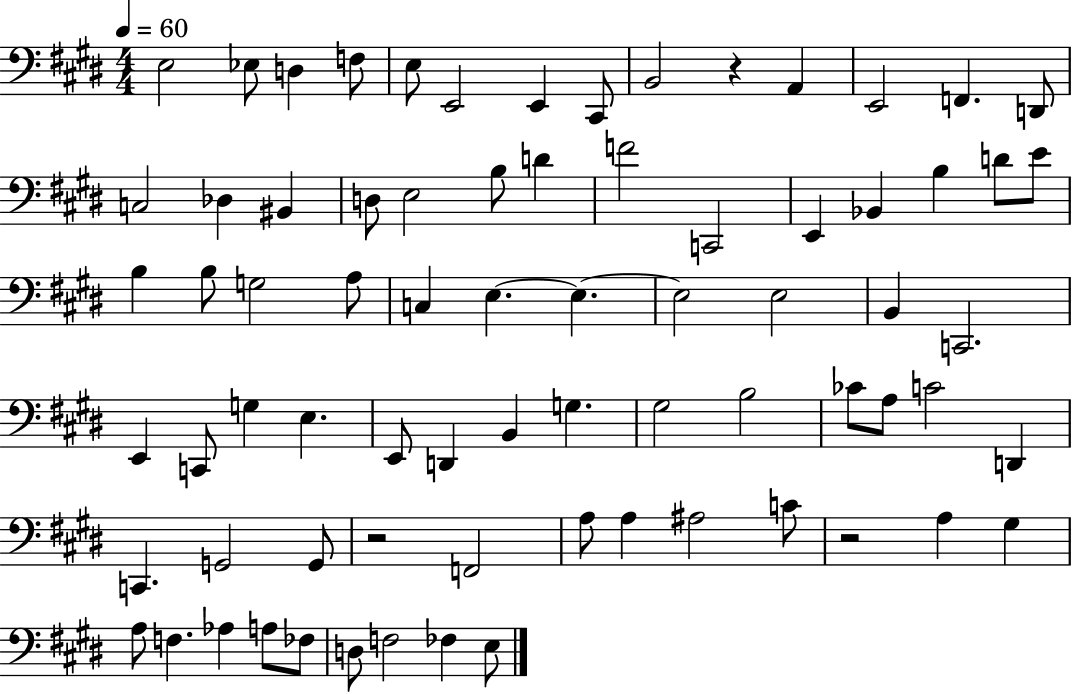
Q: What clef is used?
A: bass